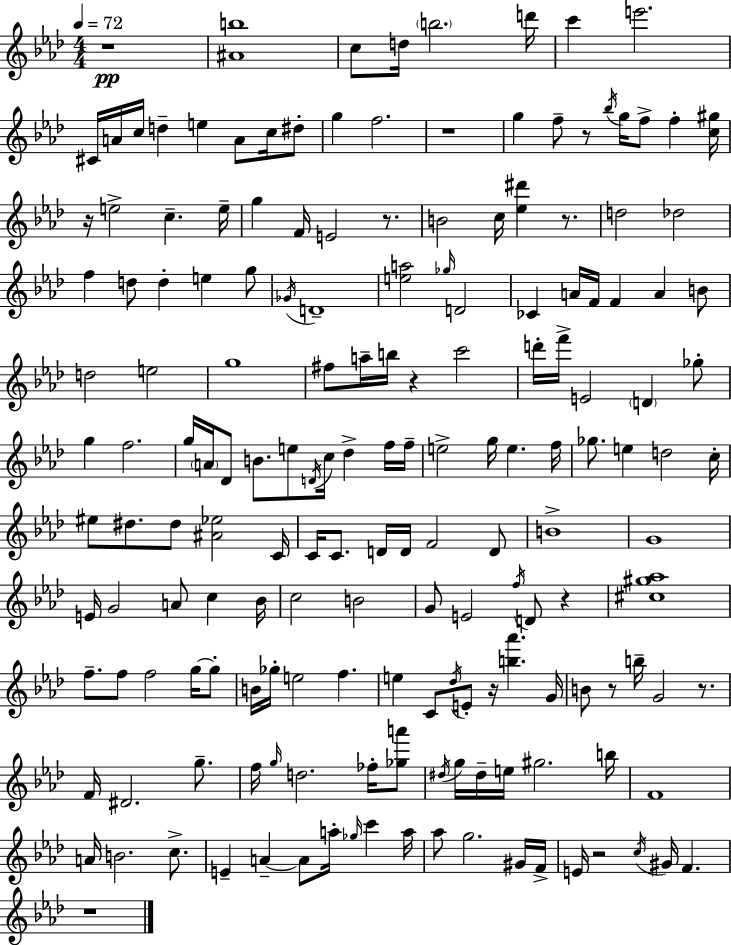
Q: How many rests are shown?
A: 13